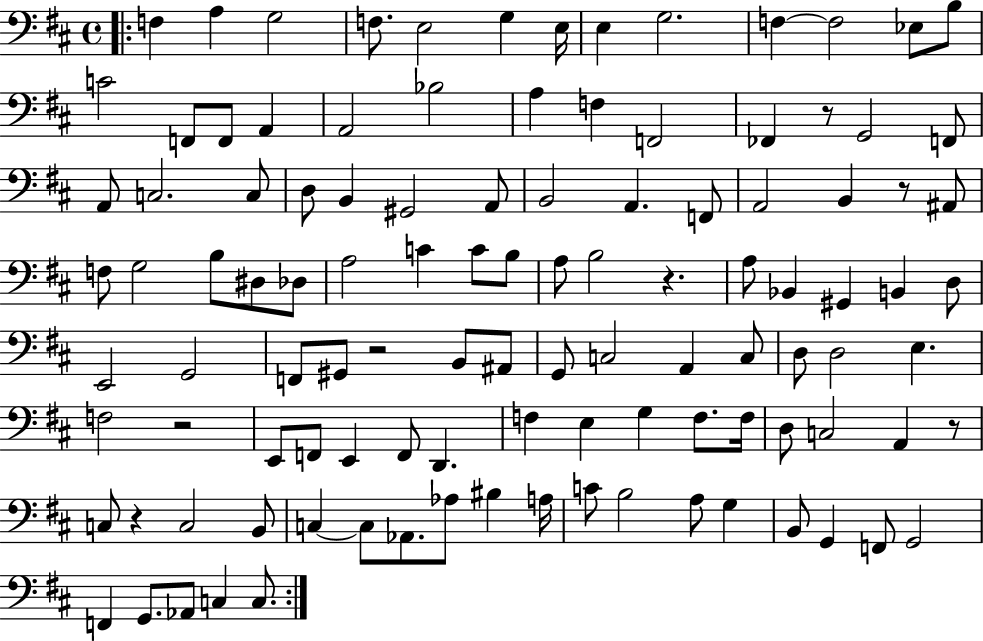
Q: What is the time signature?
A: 4/4